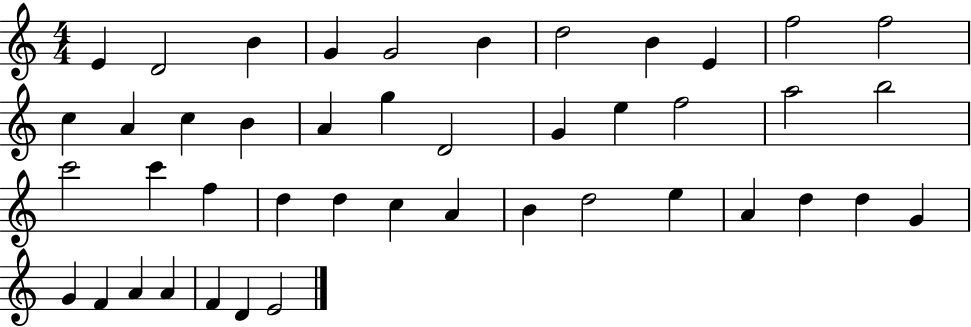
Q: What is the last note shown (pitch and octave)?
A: E4